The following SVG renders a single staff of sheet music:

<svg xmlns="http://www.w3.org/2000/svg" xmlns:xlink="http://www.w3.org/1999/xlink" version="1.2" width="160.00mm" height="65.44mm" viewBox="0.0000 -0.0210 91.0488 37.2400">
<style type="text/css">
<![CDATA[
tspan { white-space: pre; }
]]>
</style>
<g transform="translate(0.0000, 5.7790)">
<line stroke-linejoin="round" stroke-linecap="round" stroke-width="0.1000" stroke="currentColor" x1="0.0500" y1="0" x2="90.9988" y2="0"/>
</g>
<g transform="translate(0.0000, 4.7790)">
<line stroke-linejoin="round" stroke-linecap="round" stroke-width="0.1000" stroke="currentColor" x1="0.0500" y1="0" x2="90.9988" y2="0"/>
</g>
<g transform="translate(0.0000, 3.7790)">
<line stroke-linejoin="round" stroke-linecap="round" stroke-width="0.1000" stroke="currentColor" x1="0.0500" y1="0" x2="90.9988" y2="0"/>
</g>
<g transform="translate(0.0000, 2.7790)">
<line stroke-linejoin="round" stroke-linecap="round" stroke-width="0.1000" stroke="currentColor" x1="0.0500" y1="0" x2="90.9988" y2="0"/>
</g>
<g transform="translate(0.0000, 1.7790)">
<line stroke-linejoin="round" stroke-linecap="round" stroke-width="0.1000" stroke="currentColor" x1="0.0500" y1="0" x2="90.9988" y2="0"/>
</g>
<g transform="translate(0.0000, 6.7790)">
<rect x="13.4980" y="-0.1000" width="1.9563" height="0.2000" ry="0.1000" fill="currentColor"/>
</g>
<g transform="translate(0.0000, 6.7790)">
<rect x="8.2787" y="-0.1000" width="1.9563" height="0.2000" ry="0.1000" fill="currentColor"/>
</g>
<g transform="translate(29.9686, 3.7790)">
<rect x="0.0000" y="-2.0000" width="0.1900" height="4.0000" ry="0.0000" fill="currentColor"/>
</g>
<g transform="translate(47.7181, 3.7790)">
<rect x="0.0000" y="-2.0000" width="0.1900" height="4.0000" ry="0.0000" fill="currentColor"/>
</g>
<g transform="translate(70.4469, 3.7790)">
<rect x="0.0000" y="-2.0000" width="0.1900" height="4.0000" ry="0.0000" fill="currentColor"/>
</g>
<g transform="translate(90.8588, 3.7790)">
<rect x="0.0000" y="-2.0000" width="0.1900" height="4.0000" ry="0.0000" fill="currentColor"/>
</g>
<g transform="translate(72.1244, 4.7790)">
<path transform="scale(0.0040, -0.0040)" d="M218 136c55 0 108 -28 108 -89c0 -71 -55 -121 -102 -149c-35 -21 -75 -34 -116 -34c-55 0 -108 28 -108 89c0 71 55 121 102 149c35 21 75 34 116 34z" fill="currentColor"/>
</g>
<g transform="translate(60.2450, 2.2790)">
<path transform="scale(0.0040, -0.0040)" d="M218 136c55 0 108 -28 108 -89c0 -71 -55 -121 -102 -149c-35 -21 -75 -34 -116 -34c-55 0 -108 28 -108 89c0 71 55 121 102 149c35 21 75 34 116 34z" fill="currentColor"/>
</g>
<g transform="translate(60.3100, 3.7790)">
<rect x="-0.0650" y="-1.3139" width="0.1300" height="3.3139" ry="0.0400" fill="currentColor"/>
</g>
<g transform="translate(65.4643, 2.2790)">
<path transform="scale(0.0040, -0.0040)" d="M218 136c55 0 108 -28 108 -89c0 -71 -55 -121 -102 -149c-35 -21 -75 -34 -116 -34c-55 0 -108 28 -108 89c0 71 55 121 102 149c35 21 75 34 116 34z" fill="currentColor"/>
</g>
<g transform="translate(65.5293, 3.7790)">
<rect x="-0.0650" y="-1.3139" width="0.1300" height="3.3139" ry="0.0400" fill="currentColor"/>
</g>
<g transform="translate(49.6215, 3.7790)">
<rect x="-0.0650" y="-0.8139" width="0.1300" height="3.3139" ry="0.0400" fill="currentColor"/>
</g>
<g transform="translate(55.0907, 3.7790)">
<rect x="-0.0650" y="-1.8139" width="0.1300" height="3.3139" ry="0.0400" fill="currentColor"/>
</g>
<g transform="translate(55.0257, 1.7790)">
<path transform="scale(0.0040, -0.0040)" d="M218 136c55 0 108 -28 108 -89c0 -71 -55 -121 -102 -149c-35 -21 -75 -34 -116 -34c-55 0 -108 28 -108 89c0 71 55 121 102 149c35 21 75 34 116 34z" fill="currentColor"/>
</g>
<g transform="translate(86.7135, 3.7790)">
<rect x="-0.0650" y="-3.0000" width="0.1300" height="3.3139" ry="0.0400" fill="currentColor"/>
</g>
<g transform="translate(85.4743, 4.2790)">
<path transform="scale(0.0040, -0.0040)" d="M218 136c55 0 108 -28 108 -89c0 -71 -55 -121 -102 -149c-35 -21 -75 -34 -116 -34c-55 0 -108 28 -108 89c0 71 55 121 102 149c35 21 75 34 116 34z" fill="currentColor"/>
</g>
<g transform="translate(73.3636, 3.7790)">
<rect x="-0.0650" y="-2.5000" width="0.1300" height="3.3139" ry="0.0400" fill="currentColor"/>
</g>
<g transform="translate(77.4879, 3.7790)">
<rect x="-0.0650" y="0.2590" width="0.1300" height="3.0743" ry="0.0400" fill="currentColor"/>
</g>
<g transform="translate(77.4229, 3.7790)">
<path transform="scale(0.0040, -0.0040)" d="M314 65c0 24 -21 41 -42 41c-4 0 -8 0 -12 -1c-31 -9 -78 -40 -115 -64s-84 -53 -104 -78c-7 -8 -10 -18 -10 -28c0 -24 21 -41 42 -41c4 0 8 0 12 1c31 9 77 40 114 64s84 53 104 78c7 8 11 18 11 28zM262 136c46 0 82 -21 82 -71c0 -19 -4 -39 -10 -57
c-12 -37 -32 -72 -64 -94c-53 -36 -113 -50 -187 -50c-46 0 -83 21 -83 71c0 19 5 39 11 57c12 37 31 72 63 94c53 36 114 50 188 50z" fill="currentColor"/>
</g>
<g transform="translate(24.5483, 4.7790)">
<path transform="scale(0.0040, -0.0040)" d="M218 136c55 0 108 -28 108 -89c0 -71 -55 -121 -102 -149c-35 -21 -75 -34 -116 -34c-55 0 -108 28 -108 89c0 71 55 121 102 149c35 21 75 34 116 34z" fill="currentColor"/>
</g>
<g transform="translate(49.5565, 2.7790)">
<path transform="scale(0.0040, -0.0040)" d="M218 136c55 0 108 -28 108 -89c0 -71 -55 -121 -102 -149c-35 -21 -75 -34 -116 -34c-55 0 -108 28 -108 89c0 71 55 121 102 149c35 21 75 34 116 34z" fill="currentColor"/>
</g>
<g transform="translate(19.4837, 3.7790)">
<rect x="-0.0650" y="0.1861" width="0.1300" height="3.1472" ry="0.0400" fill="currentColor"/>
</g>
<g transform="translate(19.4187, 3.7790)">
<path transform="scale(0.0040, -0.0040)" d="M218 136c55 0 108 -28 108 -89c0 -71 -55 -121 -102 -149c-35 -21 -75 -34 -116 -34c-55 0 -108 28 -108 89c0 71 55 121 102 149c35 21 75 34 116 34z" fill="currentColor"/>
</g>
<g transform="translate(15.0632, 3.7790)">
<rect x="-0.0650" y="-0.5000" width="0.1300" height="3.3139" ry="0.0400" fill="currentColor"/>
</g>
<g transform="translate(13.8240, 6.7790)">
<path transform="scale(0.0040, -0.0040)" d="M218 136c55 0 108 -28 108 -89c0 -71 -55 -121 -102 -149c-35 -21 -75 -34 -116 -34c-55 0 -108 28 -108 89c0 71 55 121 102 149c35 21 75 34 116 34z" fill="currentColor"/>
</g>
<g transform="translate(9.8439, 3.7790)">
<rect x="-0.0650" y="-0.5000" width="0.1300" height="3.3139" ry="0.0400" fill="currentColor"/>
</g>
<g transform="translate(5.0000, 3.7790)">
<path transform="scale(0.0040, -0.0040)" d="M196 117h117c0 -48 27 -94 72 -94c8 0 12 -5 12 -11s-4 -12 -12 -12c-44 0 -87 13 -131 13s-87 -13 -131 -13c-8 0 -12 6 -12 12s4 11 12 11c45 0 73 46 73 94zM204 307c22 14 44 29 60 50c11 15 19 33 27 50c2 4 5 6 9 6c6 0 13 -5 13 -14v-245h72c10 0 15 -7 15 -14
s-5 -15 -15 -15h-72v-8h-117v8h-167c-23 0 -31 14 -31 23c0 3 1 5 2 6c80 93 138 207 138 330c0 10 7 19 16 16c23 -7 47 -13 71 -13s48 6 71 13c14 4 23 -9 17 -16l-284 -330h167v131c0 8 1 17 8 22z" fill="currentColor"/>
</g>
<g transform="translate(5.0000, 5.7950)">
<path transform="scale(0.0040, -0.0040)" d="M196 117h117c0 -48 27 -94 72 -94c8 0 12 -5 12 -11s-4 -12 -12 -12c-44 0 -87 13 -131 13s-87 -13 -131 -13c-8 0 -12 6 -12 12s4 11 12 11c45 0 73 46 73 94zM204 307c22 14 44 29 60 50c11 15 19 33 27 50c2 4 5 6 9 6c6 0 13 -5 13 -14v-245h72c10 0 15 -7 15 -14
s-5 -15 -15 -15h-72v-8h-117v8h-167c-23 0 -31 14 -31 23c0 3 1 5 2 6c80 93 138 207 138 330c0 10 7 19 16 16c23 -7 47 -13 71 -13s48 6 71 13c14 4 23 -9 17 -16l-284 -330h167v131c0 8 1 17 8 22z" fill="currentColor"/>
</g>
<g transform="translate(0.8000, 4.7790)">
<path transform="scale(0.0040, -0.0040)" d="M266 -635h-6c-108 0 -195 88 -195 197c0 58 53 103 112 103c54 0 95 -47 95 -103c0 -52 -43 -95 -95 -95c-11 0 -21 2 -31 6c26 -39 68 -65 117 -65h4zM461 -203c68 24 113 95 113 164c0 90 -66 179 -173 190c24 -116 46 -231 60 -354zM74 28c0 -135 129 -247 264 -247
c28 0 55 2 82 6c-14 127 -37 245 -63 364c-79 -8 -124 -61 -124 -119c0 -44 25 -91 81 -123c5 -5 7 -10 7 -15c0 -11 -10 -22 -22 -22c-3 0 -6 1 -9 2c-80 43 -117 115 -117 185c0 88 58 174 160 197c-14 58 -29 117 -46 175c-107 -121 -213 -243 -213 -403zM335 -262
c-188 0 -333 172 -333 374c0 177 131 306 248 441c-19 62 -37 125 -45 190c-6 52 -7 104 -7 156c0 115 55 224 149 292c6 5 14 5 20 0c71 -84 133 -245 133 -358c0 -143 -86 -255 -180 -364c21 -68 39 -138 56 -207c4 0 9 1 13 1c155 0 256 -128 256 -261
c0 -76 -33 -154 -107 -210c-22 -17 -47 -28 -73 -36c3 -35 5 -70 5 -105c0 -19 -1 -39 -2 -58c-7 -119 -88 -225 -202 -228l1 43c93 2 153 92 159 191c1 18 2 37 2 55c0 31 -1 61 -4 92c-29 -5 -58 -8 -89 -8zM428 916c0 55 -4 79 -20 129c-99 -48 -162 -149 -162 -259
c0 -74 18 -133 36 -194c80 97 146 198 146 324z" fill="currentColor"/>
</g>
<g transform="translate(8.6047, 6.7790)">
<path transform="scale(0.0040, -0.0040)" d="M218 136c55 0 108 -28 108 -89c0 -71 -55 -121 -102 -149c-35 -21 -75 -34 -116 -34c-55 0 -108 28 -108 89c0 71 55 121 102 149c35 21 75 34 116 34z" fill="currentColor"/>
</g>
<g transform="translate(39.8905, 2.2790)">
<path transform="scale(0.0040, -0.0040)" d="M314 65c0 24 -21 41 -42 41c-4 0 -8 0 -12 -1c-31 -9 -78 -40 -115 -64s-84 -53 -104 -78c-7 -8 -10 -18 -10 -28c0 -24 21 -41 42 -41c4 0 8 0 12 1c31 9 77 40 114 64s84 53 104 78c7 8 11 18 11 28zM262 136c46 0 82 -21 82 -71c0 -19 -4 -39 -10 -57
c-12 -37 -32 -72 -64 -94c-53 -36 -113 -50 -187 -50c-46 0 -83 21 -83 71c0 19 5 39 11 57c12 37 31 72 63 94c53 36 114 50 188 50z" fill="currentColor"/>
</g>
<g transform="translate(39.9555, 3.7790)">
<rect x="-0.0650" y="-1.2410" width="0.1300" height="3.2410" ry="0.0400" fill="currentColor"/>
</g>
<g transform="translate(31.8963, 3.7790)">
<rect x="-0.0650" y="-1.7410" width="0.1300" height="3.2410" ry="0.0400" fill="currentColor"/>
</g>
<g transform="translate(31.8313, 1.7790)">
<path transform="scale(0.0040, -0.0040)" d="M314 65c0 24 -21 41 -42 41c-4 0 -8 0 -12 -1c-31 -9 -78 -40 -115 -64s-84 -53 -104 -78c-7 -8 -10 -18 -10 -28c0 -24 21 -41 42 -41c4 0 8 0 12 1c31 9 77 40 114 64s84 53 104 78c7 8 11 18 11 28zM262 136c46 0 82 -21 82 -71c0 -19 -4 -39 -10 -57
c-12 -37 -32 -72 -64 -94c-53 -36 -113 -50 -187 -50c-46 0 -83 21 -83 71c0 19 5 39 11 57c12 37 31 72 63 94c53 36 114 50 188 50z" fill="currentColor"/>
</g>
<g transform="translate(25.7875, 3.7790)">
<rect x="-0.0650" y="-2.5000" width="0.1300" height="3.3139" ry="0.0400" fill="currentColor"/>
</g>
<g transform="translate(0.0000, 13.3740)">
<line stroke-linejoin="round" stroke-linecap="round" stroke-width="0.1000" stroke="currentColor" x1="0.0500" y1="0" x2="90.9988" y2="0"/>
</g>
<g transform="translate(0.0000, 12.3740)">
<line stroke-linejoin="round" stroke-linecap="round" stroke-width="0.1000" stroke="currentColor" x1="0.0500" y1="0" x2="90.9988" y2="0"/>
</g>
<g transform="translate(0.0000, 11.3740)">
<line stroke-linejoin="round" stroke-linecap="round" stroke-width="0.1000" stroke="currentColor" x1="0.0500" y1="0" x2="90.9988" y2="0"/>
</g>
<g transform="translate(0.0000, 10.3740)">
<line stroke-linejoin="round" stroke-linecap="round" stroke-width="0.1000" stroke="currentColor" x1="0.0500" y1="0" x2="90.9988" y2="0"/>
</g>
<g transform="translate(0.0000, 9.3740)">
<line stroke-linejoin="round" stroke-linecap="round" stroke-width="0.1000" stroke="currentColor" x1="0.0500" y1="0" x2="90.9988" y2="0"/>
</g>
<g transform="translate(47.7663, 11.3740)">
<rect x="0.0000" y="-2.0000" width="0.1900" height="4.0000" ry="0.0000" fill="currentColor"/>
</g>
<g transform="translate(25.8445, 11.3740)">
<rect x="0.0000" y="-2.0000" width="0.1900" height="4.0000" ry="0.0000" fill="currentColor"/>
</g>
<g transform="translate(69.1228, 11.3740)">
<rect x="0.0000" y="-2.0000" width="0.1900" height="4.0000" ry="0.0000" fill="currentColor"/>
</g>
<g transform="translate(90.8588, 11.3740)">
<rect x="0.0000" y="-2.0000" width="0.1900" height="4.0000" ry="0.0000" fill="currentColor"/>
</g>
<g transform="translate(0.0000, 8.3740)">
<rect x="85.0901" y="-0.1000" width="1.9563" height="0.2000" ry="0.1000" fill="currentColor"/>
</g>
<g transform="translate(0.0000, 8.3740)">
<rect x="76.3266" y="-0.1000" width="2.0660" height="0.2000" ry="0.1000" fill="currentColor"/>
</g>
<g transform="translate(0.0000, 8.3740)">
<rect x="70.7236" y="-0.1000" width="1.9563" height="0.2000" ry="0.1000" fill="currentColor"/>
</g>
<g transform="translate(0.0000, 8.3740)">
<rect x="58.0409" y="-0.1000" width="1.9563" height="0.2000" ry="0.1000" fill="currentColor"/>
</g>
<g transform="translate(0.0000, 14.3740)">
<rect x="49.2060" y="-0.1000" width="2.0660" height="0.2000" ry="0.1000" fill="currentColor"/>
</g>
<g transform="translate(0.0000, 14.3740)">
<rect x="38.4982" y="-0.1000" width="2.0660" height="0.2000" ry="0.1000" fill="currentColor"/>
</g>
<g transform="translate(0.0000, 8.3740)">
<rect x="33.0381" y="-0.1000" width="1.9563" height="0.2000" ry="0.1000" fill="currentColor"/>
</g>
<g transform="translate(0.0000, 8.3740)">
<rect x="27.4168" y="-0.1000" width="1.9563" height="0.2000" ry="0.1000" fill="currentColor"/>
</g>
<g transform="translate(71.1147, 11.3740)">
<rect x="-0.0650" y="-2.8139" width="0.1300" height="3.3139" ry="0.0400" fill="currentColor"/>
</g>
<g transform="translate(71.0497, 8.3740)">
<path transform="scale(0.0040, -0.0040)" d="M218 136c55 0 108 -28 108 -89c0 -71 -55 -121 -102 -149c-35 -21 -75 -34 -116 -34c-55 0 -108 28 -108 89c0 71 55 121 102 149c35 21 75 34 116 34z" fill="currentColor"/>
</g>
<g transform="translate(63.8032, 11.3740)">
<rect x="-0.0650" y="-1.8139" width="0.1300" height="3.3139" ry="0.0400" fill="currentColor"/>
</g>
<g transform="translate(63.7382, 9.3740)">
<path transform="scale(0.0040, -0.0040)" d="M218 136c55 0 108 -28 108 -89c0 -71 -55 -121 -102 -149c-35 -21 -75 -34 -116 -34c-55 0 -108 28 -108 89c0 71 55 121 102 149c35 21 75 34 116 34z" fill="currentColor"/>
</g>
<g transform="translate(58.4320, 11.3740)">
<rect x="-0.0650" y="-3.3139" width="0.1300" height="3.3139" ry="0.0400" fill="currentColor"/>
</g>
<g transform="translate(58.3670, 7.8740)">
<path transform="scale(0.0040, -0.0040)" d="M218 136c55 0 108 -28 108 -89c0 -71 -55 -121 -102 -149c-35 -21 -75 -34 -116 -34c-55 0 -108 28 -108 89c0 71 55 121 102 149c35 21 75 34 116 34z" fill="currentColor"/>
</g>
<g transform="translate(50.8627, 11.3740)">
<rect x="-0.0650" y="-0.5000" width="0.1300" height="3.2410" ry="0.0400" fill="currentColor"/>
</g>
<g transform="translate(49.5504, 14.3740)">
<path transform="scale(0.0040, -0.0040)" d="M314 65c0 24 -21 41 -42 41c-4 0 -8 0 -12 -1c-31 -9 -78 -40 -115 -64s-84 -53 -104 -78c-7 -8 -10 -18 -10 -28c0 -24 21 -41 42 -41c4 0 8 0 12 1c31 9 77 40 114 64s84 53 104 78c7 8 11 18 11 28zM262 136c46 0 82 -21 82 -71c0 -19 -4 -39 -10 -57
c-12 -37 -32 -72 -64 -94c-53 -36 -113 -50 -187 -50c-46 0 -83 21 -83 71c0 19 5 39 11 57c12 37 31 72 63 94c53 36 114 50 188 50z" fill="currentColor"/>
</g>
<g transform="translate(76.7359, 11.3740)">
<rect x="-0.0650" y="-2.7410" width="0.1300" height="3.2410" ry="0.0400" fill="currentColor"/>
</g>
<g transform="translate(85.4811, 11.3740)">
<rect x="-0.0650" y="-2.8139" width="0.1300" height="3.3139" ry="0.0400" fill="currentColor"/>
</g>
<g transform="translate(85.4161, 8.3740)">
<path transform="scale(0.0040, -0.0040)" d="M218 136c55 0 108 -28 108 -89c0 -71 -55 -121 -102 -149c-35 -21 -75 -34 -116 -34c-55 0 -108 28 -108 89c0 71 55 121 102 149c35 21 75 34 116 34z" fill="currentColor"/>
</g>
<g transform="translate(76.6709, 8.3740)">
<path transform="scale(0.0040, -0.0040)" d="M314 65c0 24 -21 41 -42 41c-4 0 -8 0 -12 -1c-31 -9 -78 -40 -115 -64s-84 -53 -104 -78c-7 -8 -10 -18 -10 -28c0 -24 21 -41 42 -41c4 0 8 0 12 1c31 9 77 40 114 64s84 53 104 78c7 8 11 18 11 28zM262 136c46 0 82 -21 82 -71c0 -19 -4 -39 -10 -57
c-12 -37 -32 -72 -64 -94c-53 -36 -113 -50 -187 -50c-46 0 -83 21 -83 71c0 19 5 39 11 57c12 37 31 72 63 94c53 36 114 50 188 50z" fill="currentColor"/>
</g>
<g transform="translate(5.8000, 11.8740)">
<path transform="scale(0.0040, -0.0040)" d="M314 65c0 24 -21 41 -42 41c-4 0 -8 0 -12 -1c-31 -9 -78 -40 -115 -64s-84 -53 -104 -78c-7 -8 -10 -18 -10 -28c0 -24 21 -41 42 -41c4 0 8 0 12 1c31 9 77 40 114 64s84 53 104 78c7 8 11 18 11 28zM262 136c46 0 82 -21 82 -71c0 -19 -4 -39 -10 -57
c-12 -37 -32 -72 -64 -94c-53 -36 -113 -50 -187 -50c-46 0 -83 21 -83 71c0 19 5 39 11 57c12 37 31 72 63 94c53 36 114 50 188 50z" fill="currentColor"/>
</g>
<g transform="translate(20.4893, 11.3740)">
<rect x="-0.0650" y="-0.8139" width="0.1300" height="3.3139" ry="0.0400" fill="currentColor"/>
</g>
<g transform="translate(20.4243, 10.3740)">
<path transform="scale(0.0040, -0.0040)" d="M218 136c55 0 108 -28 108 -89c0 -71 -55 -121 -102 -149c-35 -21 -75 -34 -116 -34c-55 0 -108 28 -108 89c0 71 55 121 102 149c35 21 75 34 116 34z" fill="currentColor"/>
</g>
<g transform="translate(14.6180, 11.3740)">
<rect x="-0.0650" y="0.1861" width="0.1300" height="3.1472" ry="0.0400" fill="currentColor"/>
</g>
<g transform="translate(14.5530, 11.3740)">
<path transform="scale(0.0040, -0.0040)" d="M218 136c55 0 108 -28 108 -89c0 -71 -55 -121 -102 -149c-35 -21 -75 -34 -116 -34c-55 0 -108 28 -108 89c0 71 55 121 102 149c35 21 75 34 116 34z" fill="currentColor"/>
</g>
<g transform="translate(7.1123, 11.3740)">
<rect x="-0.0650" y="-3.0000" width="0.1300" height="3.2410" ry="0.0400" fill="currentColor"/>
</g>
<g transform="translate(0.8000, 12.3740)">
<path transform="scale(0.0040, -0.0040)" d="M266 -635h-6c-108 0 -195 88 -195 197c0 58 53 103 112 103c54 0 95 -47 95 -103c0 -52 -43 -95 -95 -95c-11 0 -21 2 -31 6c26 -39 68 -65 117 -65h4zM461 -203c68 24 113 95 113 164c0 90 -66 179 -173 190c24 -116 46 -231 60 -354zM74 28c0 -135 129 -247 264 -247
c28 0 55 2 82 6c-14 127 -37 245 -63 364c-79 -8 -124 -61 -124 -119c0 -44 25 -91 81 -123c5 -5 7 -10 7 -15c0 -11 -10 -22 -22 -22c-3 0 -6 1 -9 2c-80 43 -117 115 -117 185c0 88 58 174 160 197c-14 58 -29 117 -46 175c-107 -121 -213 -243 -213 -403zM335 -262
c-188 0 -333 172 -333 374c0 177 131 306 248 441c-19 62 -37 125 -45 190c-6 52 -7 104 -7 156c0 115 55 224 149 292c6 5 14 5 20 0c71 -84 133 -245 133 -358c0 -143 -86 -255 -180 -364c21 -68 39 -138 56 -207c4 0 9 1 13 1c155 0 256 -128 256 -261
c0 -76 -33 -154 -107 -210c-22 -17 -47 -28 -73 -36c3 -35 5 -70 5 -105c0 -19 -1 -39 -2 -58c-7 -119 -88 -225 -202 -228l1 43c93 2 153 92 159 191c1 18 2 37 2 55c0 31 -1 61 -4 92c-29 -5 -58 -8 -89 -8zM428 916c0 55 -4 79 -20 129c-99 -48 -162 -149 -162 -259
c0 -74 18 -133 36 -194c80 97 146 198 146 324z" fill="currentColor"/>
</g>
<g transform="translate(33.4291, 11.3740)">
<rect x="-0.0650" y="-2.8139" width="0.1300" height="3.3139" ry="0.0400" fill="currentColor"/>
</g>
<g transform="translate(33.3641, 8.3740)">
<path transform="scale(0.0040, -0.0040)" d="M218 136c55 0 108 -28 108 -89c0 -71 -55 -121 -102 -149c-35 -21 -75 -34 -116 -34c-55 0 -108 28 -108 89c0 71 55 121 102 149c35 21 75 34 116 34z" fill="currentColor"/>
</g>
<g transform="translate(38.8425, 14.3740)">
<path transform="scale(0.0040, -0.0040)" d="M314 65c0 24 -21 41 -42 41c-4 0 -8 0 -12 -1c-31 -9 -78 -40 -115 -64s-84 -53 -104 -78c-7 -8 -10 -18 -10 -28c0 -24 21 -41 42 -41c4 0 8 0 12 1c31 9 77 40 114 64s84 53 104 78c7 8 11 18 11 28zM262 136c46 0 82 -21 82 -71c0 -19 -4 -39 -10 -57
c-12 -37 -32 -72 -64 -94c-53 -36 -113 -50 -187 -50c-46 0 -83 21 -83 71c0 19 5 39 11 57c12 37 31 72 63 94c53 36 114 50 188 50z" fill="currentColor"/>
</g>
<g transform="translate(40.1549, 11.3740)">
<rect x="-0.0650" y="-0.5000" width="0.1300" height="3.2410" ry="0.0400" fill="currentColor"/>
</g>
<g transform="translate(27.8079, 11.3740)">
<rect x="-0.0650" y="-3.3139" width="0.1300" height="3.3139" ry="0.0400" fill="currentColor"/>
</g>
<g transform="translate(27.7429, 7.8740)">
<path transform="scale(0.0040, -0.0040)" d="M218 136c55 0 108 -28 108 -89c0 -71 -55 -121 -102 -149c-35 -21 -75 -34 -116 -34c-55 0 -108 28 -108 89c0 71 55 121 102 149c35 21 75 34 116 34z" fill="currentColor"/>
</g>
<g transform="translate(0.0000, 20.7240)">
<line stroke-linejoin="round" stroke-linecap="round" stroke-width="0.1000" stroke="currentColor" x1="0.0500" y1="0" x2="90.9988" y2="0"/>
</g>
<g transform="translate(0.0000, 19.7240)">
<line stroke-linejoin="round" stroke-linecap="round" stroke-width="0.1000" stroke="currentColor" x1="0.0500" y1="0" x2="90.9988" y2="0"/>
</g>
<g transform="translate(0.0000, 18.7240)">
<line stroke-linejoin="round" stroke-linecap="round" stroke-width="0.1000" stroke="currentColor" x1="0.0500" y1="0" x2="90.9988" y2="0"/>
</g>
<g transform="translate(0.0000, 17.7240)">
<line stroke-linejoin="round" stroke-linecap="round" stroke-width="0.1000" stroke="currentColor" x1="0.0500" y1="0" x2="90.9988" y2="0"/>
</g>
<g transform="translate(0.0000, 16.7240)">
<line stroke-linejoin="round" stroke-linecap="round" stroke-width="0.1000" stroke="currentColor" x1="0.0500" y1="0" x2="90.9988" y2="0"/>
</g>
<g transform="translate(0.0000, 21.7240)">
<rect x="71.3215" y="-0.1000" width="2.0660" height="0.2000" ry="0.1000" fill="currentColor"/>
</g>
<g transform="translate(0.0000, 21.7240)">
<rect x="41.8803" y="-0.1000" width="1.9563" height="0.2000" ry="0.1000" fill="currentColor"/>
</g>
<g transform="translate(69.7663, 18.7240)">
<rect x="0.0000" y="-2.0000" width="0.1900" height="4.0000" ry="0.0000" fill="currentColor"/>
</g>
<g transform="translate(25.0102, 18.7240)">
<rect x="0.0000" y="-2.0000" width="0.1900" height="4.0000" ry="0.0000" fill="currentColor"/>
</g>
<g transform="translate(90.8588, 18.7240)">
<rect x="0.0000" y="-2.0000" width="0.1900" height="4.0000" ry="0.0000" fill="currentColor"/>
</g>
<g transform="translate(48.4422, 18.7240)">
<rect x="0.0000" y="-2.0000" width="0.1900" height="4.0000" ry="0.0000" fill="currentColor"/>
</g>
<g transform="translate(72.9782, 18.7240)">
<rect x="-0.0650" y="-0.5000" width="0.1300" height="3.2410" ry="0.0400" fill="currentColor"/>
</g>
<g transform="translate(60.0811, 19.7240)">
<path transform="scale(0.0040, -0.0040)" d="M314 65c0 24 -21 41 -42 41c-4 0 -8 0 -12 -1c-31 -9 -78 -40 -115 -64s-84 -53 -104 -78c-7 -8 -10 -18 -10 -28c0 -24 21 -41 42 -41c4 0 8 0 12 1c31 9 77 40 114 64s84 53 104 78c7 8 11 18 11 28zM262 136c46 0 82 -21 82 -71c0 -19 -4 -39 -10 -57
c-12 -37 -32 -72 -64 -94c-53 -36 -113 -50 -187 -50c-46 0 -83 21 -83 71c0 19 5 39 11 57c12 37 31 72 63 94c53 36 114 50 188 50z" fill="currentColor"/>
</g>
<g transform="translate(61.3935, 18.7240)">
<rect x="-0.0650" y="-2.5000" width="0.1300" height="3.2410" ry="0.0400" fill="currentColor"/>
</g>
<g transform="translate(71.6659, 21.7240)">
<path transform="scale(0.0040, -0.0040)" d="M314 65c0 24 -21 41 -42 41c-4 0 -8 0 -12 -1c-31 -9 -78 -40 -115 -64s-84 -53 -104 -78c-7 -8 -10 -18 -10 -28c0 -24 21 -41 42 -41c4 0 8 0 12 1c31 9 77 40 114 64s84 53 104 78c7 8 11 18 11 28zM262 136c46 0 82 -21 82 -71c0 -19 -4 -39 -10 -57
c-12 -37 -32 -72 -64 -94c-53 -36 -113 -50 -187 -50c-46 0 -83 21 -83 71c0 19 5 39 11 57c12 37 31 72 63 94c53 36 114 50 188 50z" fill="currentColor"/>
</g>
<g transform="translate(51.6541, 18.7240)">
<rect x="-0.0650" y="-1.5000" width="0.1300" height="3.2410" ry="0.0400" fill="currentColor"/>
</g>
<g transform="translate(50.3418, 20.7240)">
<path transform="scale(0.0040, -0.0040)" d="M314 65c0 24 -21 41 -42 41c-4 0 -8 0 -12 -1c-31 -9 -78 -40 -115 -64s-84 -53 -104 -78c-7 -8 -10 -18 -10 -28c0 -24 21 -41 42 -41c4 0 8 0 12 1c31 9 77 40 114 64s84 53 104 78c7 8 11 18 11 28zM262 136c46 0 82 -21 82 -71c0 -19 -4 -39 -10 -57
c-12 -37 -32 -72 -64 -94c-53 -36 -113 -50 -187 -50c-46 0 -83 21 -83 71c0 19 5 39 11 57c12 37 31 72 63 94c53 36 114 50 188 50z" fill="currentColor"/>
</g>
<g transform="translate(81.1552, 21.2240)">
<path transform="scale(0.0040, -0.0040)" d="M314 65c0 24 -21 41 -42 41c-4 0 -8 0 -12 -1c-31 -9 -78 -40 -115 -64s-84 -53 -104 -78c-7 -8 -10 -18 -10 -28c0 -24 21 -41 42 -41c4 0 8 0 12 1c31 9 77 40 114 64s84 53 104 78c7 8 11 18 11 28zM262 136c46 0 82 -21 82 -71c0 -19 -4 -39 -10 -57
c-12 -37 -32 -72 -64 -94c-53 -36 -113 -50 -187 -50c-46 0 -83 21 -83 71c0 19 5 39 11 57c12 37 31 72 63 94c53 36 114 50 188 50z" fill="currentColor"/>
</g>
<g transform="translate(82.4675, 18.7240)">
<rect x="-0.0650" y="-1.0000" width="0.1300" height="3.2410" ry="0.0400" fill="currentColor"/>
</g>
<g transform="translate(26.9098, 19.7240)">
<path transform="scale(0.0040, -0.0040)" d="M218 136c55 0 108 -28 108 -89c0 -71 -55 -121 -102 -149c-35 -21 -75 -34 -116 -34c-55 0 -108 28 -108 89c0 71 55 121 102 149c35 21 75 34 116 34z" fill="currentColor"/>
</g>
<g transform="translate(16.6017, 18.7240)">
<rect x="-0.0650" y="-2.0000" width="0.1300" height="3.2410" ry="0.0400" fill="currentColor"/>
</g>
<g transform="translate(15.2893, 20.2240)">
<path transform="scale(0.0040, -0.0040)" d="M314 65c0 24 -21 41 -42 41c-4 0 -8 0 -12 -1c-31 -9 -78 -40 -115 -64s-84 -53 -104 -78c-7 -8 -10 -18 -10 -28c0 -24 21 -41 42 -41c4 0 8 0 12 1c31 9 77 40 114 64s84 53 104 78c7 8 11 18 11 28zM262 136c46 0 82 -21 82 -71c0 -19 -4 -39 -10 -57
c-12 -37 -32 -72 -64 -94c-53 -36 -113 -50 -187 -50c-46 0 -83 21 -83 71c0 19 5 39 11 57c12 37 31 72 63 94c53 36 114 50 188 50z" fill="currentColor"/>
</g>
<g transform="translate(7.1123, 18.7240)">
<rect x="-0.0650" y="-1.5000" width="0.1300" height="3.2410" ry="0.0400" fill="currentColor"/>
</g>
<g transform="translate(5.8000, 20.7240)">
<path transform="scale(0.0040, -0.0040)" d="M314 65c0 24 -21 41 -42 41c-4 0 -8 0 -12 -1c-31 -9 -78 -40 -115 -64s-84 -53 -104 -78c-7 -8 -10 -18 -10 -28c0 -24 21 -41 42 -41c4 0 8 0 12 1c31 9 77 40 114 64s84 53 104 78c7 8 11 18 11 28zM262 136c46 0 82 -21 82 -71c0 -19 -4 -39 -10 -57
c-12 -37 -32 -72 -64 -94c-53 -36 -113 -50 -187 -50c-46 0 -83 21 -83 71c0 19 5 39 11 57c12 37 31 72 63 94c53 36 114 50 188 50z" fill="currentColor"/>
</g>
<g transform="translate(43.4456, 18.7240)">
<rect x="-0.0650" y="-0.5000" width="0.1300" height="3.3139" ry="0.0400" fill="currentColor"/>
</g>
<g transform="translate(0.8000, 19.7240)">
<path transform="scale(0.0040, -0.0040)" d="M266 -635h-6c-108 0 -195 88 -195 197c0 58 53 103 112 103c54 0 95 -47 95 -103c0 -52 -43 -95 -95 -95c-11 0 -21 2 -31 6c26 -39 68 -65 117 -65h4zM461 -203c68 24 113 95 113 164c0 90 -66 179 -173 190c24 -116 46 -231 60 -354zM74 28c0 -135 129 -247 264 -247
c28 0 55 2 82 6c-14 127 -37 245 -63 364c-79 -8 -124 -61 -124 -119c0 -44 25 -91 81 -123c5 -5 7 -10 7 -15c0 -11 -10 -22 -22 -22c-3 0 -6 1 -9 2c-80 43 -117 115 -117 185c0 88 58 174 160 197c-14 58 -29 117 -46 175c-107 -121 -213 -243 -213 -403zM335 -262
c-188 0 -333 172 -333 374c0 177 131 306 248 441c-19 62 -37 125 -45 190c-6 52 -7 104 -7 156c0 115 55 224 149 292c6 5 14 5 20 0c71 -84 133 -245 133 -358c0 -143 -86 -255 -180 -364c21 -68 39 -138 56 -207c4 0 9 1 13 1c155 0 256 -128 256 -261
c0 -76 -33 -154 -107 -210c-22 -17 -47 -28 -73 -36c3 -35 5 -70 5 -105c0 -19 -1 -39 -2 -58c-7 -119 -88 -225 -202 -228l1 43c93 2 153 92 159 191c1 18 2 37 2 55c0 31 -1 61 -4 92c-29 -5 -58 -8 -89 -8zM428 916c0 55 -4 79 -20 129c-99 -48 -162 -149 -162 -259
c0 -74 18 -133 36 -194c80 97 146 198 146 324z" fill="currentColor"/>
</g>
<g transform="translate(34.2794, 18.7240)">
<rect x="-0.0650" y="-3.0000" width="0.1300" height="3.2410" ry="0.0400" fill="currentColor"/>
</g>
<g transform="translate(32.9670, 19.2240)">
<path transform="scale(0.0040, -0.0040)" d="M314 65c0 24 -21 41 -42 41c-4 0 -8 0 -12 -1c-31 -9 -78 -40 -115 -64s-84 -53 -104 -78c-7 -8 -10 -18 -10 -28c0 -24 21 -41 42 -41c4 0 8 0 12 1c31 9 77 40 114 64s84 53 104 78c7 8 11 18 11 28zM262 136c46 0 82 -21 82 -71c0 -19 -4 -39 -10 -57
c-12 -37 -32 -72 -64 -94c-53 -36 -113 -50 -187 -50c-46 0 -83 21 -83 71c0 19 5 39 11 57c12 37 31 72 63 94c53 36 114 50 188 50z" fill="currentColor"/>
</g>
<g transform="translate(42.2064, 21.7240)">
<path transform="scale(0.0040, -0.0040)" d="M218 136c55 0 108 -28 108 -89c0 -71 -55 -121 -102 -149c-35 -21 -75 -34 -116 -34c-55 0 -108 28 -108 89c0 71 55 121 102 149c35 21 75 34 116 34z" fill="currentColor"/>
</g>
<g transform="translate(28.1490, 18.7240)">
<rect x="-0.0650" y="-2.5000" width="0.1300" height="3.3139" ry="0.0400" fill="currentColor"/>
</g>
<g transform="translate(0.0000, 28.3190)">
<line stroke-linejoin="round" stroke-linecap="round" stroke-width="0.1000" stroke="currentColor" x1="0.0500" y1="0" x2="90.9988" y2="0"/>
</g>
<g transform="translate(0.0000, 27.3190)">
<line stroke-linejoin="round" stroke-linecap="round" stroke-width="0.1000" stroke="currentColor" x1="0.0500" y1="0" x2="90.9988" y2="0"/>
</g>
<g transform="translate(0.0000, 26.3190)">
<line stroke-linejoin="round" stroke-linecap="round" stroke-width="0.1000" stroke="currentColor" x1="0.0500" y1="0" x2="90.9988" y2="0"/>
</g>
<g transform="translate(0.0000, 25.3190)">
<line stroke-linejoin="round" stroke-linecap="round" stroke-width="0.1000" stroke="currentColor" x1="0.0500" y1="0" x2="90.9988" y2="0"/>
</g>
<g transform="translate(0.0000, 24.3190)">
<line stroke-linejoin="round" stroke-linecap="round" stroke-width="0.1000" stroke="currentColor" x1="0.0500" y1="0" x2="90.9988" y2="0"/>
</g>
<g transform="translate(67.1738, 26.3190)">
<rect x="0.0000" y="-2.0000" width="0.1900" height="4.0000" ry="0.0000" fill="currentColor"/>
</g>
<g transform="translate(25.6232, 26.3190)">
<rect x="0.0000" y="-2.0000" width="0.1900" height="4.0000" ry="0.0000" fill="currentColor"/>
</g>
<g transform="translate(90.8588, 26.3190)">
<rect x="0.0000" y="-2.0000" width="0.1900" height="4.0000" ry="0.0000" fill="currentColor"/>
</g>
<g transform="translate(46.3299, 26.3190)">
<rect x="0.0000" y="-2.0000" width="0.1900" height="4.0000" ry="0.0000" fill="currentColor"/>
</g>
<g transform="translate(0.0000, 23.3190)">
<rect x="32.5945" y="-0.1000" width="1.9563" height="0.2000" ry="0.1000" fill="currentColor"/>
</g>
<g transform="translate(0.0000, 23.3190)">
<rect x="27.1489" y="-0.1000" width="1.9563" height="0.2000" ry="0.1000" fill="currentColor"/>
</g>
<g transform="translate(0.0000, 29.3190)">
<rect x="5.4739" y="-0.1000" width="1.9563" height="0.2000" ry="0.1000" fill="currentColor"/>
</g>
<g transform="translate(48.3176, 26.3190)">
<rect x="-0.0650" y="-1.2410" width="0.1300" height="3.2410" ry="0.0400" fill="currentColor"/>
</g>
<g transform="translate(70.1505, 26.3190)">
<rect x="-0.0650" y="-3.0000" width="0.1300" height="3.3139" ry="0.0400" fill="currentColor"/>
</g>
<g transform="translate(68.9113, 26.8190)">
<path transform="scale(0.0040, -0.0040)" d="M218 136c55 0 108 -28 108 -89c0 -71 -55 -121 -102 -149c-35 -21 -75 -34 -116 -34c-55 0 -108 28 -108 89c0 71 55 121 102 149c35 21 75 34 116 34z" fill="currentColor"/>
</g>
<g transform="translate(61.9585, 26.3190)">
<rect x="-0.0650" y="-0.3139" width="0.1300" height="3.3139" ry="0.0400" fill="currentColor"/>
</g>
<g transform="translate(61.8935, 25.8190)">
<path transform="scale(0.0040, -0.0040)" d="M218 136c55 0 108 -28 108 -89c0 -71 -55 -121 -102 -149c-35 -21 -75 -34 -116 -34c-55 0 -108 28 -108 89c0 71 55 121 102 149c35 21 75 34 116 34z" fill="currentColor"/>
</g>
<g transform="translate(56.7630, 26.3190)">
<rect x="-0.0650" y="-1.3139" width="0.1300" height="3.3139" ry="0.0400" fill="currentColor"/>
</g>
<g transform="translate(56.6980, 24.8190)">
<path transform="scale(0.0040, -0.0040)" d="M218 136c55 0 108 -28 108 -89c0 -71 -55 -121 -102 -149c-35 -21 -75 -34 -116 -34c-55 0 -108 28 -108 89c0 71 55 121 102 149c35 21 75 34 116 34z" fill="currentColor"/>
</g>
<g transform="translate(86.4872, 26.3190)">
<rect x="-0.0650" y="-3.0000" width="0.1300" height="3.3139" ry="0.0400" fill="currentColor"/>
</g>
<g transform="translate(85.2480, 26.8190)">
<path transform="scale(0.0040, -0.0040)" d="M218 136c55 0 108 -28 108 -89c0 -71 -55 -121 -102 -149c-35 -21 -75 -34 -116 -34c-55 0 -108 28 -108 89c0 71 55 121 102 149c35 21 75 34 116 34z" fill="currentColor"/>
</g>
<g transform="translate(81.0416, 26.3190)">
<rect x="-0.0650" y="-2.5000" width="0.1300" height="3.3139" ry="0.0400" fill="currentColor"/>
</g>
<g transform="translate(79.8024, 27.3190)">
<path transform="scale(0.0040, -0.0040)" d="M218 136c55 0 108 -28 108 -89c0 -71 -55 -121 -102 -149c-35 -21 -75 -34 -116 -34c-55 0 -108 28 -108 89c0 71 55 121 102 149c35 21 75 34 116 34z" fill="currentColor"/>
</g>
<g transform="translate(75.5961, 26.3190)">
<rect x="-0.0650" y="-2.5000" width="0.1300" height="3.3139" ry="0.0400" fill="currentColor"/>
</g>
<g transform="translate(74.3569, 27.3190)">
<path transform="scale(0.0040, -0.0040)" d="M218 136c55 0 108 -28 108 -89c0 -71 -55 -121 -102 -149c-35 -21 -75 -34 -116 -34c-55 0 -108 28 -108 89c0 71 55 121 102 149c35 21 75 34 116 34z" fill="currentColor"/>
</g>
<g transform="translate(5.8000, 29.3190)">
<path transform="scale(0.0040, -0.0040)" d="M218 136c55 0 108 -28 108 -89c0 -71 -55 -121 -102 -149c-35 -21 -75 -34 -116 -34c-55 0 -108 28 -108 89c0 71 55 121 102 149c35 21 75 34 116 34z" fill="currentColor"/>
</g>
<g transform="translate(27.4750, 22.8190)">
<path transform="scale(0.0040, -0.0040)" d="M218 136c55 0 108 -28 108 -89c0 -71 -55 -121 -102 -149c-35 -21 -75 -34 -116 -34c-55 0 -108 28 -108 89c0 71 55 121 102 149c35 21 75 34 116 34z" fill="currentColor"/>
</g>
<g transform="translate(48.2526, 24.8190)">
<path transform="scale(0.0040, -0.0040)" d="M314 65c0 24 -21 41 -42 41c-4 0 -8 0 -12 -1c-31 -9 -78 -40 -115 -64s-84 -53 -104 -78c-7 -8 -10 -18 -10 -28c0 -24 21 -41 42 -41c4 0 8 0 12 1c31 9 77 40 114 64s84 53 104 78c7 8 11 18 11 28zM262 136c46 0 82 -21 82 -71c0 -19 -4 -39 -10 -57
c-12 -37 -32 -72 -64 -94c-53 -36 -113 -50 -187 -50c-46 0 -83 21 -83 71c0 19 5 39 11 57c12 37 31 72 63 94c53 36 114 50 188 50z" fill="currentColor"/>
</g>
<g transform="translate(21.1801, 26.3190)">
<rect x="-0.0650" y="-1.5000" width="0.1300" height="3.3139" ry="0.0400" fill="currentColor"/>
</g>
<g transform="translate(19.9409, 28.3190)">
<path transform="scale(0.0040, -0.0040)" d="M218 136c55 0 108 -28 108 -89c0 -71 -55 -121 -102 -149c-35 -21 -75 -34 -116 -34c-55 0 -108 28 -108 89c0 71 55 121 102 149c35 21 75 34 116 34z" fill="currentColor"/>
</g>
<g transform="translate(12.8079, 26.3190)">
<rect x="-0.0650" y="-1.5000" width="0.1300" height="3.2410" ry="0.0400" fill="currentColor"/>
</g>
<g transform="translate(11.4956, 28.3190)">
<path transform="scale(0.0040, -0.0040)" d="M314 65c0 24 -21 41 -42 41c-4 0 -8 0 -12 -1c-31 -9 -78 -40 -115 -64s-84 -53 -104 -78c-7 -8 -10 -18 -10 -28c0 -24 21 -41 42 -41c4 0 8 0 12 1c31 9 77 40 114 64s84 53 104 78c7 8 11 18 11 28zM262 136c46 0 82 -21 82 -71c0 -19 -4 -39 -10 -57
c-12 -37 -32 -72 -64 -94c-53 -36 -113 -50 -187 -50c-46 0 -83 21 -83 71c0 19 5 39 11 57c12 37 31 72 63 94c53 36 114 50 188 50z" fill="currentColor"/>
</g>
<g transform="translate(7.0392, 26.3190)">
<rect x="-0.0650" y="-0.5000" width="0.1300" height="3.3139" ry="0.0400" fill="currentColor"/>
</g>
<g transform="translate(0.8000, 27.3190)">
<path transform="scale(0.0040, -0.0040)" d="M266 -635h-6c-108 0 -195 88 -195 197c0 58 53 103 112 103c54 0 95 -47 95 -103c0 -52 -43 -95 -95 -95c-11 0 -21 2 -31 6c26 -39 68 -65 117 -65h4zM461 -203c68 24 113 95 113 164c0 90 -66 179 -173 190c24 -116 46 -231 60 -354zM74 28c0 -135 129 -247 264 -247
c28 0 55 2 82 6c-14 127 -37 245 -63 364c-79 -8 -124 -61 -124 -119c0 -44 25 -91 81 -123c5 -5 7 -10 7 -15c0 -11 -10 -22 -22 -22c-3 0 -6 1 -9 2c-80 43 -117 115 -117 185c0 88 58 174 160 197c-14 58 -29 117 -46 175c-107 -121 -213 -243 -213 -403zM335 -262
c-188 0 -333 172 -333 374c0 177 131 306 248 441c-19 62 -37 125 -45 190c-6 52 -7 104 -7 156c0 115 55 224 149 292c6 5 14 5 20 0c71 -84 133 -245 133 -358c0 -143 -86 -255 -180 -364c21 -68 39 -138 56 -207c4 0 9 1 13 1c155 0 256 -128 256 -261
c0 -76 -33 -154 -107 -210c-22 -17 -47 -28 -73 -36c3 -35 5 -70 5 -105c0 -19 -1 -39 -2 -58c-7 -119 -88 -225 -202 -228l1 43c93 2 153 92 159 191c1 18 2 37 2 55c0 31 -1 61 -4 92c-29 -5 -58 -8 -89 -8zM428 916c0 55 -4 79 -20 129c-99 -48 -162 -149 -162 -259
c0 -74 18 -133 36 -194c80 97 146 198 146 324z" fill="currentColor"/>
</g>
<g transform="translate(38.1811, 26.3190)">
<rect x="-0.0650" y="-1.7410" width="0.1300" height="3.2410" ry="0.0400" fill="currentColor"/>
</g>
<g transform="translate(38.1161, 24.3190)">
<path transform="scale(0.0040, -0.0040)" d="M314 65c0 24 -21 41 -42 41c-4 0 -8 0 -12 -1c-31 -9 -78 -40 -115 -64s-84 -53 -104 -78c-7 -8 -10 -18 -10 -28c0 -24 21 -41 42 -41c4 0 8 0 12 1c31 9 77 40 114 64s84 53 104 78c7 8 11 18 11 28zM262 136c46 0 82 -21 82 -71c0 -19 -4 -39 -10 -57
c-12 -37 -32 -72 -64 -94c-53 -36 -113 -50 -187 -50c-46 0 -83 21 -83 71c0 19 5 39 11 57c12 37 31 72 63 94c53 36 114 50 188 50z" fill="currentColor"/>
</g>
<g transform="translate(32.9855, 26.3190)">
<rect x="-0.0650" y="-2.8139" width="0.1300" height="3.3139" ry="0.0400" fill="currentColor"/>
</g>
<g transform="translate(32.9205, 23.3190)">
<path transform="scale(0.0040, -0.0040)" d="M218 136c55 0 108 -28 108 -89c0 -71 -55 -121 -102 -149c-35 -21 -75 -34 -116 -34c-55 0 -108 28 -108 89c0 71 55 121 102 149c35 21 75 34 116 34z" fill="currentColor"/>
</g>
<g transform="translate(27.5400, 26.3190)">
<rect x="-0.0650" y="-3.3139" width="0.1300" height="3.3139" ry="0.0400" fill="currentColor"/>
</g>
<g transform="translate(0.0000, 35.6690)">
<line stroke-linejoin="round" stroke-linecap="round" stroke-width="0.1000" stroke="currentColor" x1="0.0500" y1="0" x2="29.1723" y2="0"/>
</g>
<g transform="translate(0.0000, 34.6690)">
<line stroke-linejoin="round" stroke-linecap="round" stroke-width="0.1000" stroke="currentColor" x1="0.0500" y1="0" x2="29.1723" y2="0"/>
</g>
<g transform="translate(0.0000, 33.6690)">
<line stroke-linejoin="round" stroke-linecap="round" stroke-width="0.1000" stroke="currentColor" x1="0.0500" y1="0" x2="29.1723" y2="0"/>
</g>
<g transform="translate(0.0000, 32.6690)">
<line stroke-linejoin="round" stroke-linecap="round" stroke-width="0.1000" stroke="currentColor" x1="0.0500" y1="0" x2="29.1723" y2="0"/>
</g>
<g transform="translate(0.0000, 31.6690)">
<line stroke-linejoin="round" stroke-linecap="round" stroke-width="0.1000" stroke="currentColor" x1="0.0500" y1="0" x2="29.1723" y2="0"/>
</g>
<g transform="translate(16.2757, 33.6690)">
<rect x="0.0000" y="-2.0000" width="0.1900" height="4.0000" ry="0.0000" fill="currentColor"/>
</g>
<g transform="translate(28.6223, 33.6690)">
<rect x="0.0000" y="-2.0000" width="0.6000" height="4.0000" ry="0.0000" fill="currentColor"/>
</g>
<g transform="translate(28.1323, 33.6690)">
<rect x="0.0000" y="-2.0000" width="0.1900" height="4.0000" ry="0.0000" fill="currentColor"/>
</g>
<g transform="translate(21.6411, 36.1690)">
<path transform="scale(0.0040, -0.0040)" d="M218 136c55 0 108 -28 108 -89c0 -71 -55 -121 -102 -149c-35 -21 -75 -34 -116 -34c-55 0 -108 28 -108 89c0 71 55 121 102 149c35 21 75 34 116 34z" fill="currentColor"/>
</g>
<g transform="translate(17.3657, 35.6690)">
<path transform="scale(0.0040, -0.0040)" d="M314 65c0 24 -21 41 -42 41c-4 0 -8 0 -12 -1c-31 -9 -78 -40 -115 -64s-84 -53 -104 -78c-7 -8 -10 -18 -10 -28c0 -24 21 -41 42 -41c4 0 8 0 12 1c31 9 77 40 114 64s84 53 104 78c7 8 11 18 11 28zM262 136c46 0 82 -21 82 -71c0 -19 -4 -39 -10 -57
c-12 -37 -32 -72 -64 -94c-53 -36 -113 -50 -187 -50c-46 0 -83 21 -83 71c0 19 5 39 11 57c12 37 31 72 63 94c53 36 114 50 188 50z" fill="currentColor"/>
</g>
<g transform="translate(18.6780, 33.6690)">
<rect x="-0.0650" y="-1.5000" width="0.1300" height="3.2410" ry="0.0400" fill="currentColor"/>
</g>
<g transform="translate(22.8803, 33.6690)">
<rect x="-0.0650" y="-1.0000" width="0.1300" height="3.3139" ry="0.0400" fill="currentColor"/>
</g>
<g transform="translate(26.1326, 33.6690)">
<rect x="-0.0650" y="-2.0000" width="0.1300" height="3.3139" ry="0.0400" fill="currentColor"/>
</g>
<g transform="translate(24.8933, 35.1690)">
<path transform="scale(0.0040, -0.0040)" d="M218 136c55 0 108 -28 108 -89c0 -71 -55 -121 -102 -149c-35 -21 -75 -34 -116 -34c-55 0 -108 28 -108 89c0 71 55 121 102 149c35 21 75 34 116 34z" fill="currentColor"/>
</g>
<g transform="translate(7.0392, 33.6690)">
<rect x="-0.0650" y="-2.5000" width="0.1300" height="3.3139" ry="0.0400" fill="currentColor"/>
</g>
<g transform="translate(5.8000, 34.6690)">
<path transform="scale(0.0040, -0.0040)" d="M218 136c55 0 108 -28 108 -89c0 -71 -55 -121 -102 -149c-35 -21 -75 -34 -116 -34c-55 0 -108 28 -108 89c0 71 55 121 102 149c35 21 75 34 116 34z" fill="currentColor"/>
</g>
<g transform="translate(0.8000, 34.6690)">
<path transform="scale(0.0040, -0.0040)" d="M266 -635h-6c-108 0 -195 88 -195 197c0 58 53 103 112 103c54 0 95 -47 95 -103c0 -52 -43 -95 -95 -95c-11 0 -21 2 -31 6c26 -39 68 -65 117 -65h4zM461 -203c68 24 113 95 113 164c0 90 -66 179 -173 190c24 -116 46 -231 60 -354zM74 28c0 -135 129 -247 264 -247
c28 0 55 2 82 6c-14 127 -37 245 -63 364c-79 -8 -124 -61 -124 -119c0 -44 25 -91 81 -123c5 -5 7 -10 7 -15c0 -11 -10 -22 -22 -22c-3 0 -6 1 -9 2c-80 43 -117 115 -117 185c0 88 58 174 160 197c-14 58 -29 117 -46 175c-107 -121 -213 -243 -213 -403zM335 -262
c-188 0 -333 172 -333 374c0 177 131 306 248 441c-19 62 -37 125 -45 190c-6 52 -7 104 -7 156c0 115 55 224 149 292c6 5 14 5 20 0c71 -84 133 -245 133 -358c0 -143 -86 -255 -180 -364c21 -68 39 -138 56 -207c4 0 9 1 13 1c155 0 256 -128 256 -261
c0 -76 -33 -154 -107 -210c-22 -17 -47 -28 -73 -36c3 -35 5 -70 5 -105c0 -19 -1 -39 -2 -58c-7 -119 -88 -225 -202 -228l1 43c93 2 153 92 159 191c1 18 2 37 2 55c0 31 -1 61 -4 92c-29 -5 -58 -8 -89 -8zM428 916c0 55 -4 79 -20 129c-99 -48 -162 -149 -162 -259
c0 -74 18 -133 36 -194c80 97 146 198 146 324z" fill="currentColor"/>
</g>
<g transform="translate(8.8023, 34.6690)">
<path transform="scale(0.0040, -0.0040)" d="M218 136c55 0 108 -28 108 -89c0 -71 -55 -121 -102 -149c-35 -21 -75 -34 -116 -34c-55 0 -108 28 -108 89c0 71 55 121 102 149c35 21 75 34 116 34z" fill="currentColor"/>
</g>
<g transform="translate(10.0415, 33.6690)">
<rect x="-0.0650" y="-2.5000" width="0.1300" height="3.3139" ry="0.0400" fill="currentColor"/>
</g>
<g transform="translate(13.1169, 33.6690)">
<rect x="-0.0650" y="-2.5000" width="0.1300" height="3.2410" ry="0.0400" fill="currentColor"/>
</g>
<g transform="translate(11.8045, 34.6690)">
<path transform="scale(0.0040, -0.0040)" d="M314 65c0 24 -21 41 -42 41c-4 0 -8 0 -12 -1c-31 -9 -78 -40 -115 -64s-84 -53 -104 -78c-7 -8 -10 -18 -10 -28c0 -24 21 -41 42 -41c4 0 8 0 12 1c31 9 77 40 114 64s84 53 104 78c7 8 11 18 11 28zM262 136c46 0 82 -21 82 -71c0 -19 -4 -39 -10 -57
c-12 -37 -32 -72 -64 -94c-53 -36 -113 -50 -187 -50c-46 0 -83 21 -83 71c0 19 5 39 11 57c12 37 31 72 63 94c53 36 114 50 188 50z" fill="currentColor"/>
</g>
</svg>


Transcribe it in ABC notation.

X:1
T:
M:4/4
L:1/8
K:C
C2 C2 B2 G2 | f4 e4 | d2 f2 e2 e2 | G2 B4 A2 |
A4 B2 d2 | b2 a2 C4 | C4 b2 f2 | a2 a4 a2 |
E4 F4 | G2 A4 C2 | E4 G4 | C4 D4 |
C2 E4 E2 | b2 a2 f4 | e4 e2 c2 | A2 G2 G2 A2 |
G2 G2 G4 | E4 D2 F2 |]